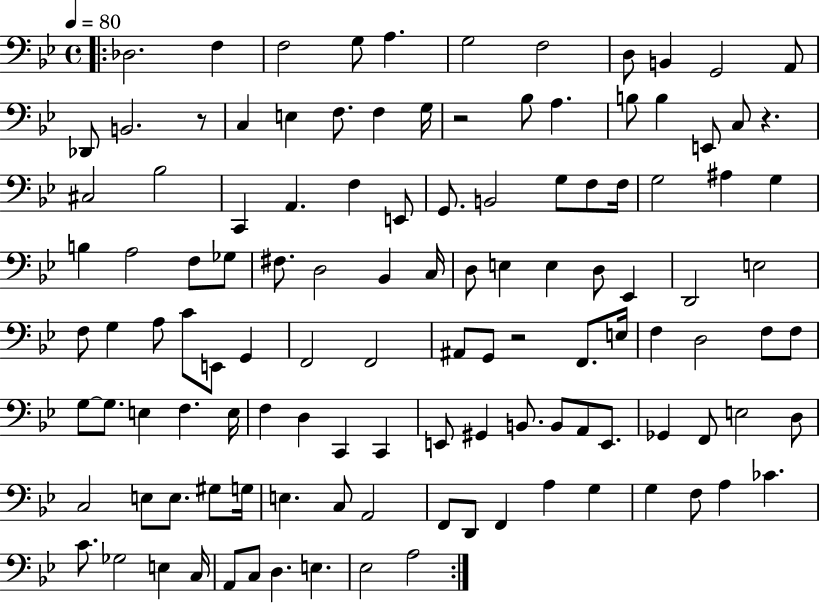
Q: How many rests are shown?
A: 4